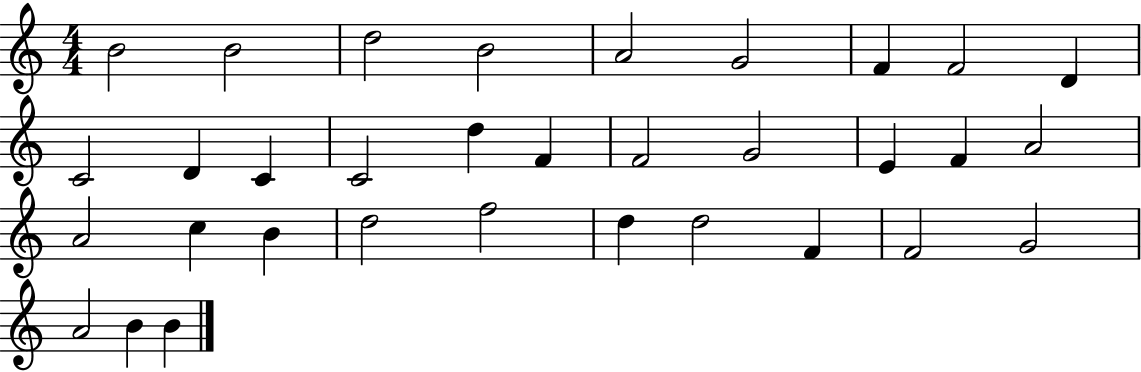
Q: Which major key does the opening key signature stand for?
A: C major